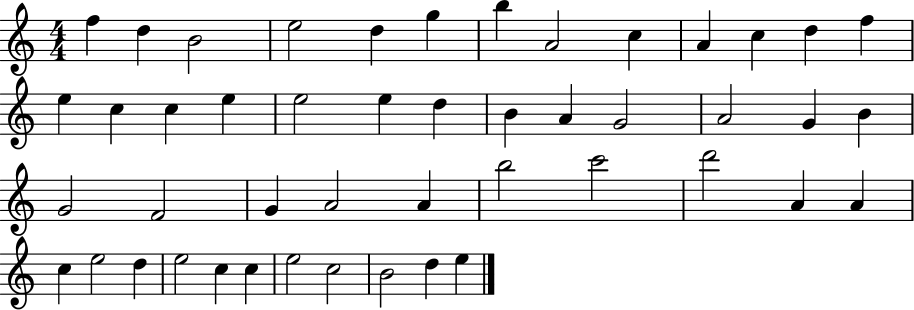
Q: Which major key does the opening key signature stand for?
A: C major